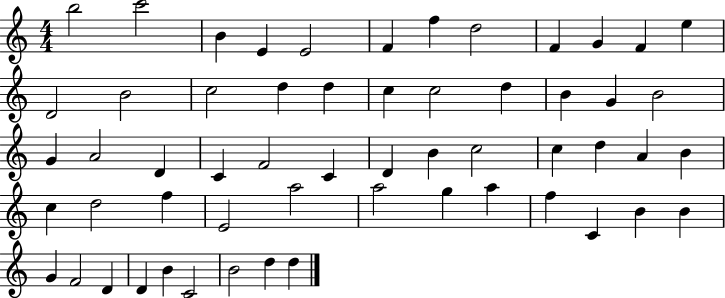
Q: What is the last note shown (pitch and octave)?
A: D5